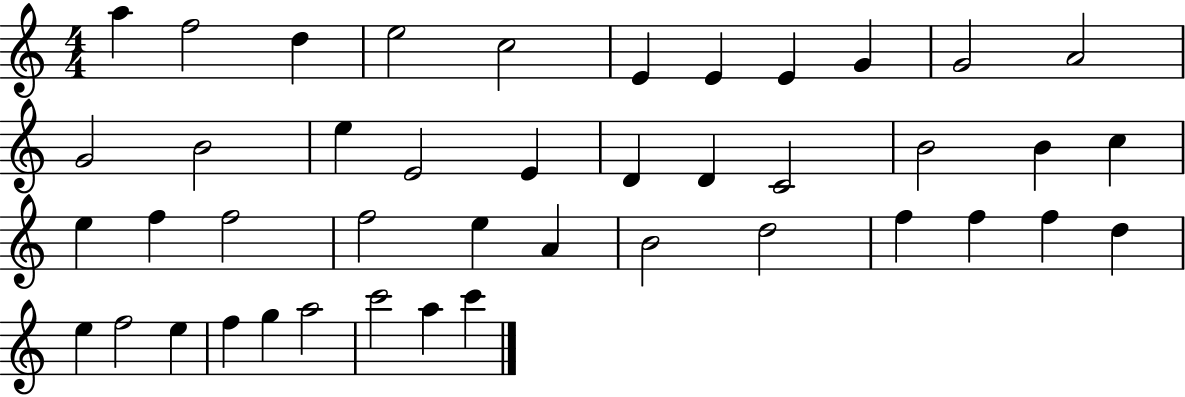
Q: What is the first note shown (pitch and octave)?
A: A5